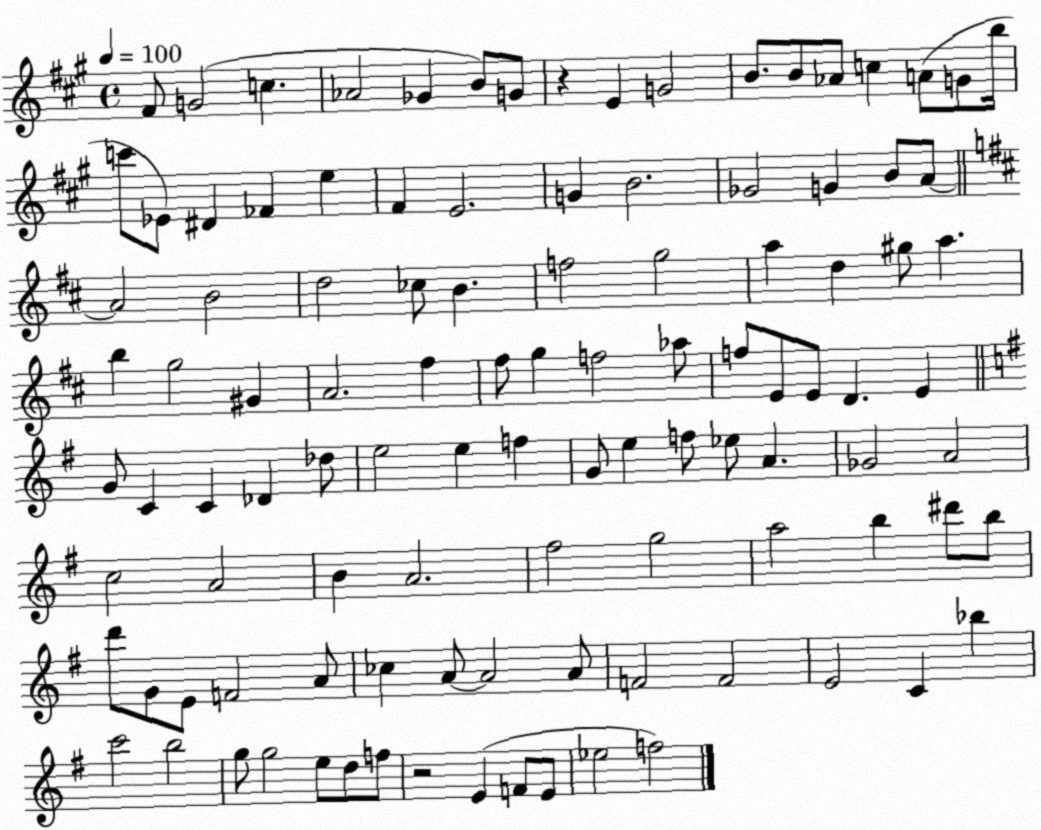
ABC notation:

X:1
T:
M:C
L:1/8
Q:1/4=100
K:A
F (=G4 =c3 | _A4 _G2 B) =G | z2 E2 =G4 | B3/2 B _A =c2 (=A =G b/2 |
=c' _E) ^D2 _F2 =e2 | F2 E6 | =G2 B6 | _G4 =G2 B A- ||
K:Bm
A4 B4 | d4 _c B3 | =f4 g4 | a2 d2 ^g a3 |
b2 g4 ^G2 | A6 f2 | f g2 =f4 _a | =f E E D3 E2 ||
K:G
G C2 C2 _D2 _d | e4 e2 =f2 | G e2 =f _e A3 | _G4 A4 |
c4 A4 | B2 A6 | f4 g4 | a4 b2 ^d' b |
d' G E =F4 A | _c2 A- A4 A | =F4 =F4 | E4 C2 _b2 |
c'4 b4 | g g4 e d =f | z4 (E2 =F E | _e4 =f4) |]